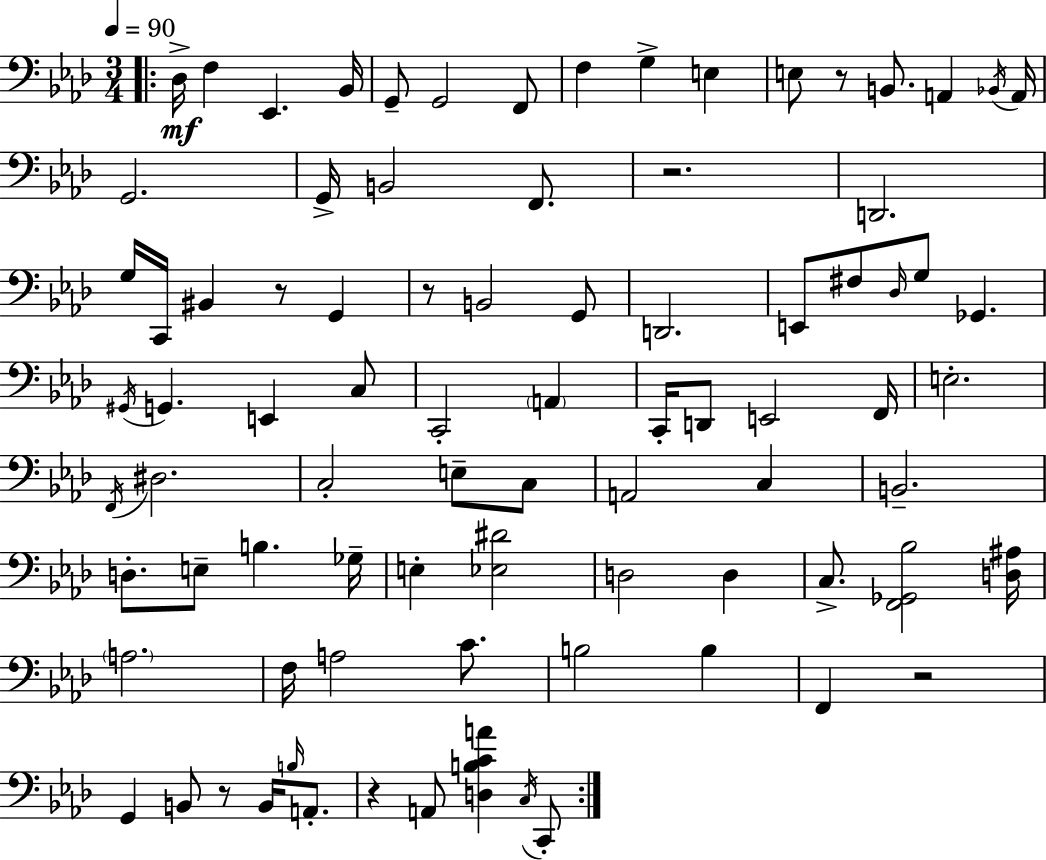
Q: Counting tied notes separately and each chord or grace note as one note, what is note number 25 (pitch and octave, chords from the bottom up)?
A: B2